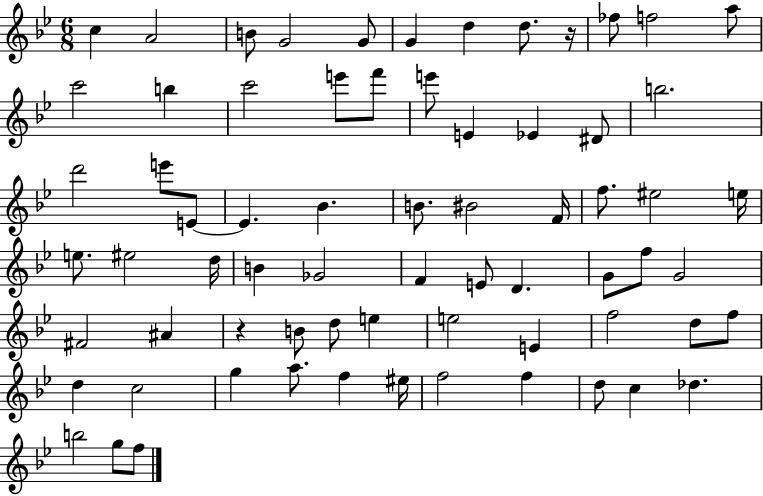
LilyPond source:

{
  \clef treble
  \numericTimeSignature
  \time 6/8
  \key bes \major
  c''4 a'2 | b'8 g'2 g'8 | g'4 d''4 d''8. r16 | fes''8 f''2 a''8 | \break c'''2 b''4 | c'''2 e'''8 f'''8 | e'''8 e'4 ees'4 dis'8 | b''2. | \break d'''2 e'''8 e'8~ | e'4. bes'4. | b'8. bis'2 f'16 | f''8. eis''2 e''16 | \break e''8. eis''2 d''16 | b'4 ges'2 | f'4 e'8 d'4. | g'8 f''8 g'2 | \break fis'2 ais'4 | r4 b'8 d''8 e''4 | e''2 e'4 | f''2 d''8 f''8 | \break d''4 c''2 | g''4 a''8. f''4 eis''16 | f''2 f''4 | d''8 c''4 des''4. | \break b''2 g''8 f''8 | \bar "|."
}